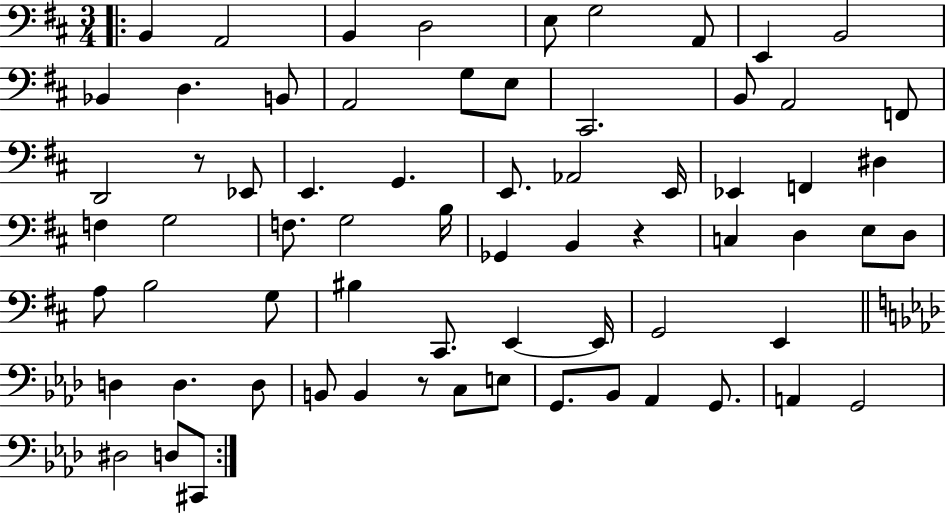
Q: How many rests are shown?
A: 3